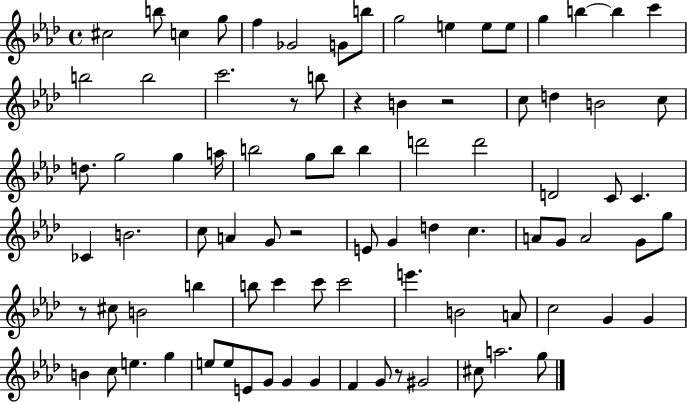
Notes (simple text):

C#5/h B5/e C5/q G5/e F5/q Gb4/h G4/e B5/e G5/h E5/q E5/e E5/e G5/q B5/q B5/q C6/q B5/h B5/h C6/h. R/e B5/e R/q B4/q R/h C5/e D5/q B4/h C5/e D5/e. G5/h G5/q A5/s B5/h G5/e B5/e B5/q D6/h D6/h D4/h C4/e C4/q. Cb4/q B4/h. C5/e A4/q G4/e R/h E4/e G4/q D5/q C5/q. A4/e G4/e A4/h G4/e G5/e R/e C#5/e B4/h B5/q B5/e C6/q C6/e C6/h E6/q. B4/h A4/e C5/h G4/q G4/q B4/q C5/e E5/q. G5/q E5/e E5/e E4/e G4/e G4/q G4/q F4/q G4/e R/e G#4/h C#5/e A5/h. G5/e